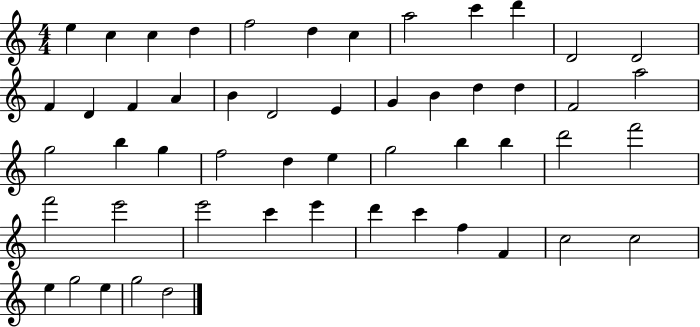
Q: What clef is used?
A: treble